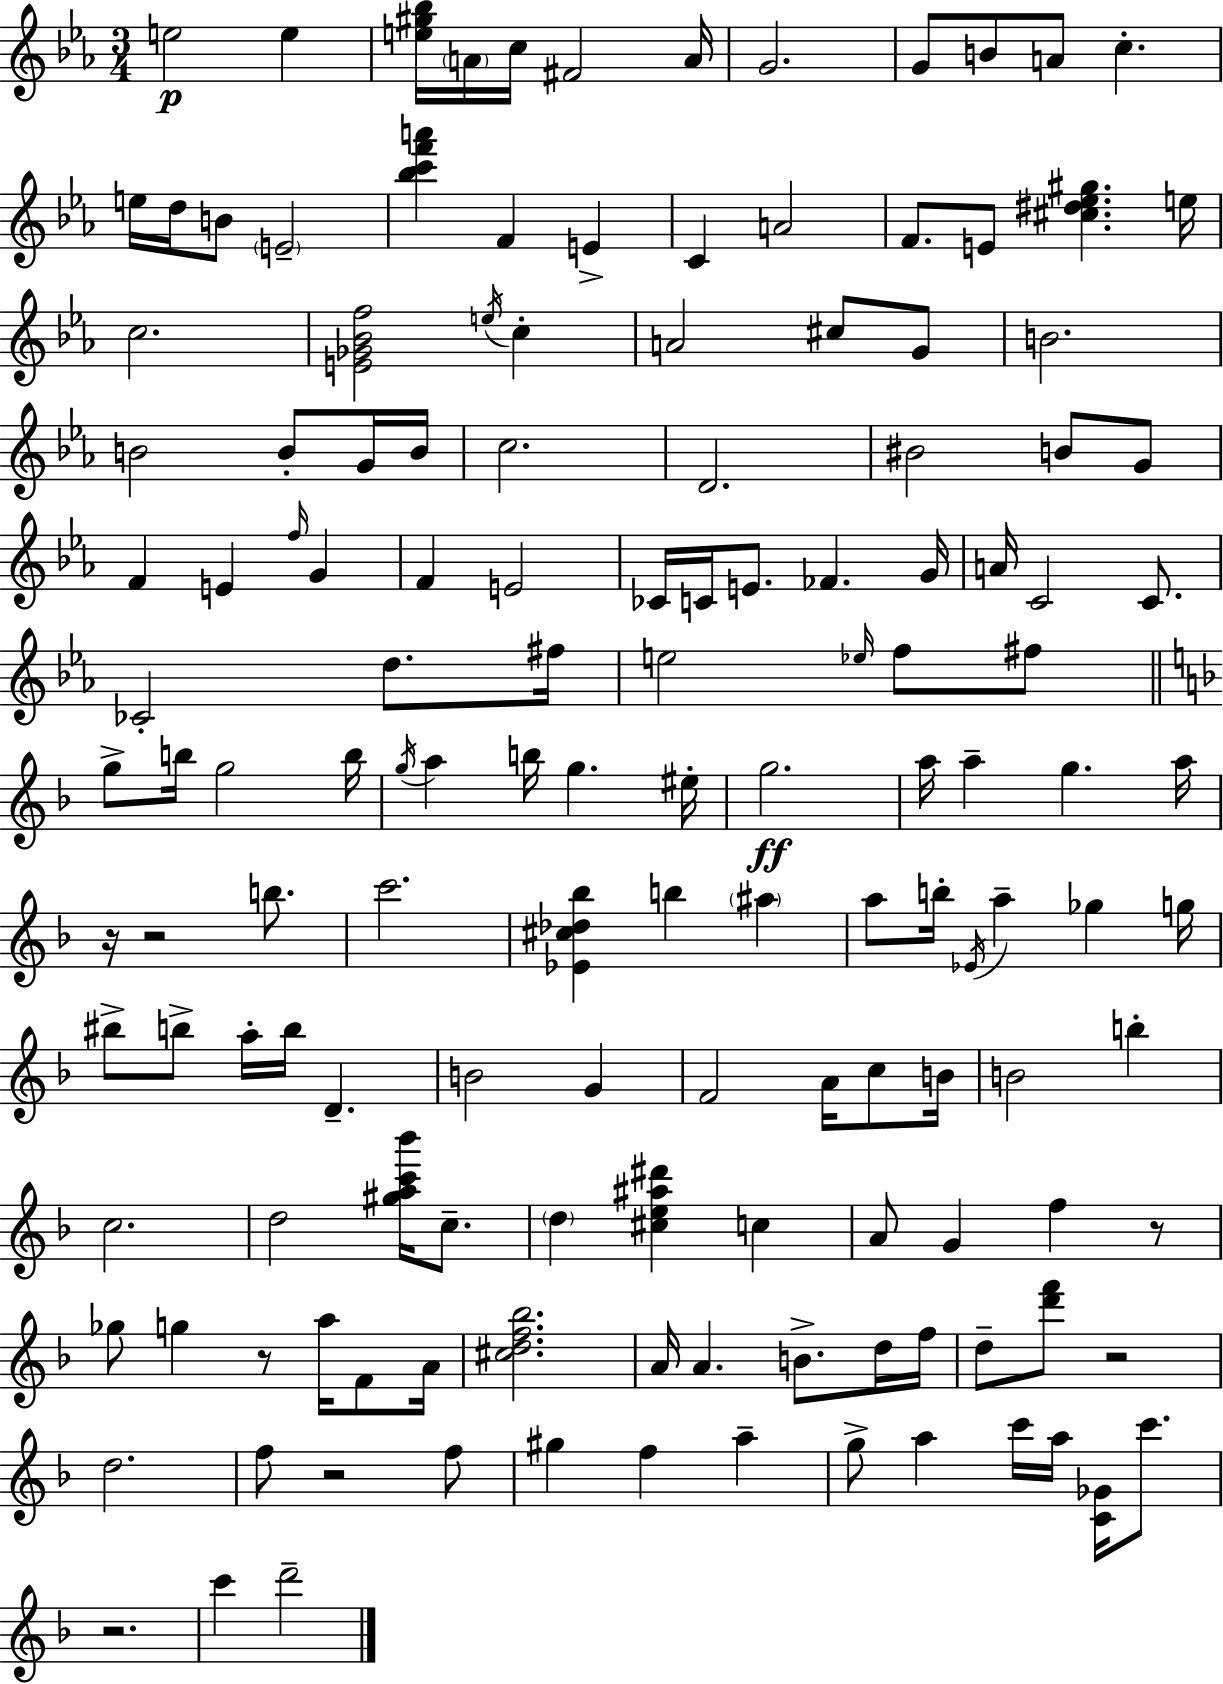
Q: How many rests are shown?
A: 7